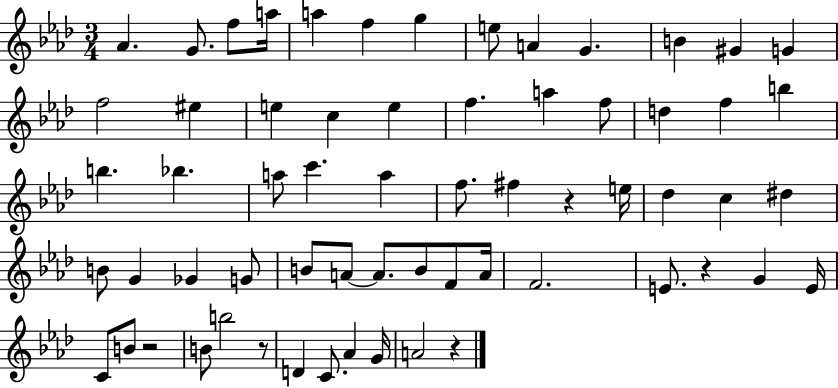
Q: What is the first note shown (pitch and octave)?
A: Ab4